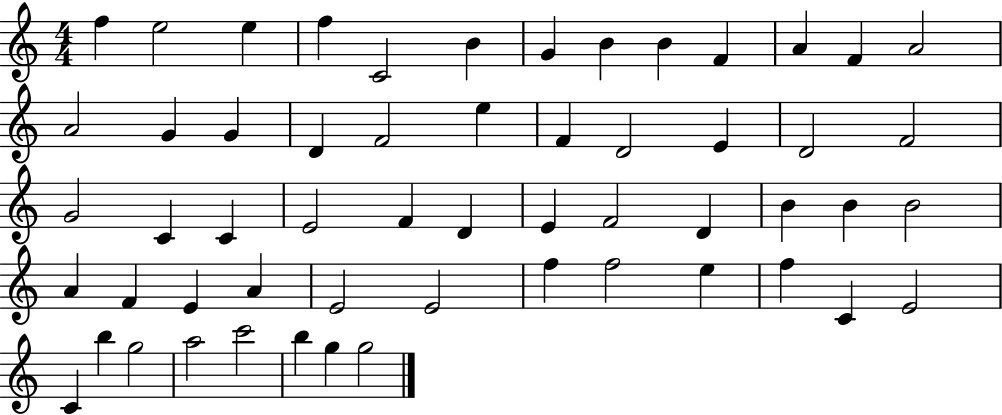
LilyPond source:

{
  \clef treble
  \numericTimeSignature
  \time 4/4
  \key c \major
  f''4 e''2 e''4 | f''4 c'2 b'4 | g'4 b'4 b'4 f'4 | a'4 f'4 a'2 | \break a'2 g'4 g'4 | d'4 f'2 e''4 | f'4 d'2 e'4 | d'2 f'2 | \break g'2 c'4 c'4 | e'2 f'4 d'4 | e'4 f'2 d'4 | b'4 b'4 b'2 | \break a'4 f'4 e'4 a'4 | e'2 e'2 | f''4 f''2 e''4 | f''4 c'4 e'2 | \break c'4 b''4 g''2 | a''2 c'''2 | b''4 g''4 g''2 | \bar "|."
}